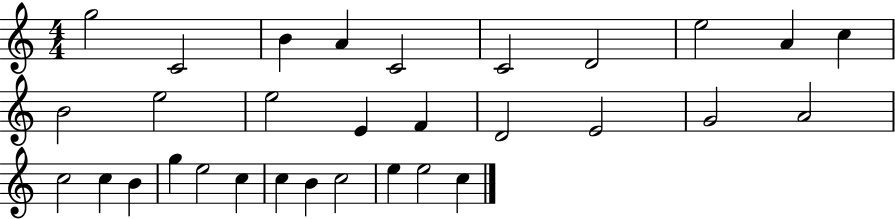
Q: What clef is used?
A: treble